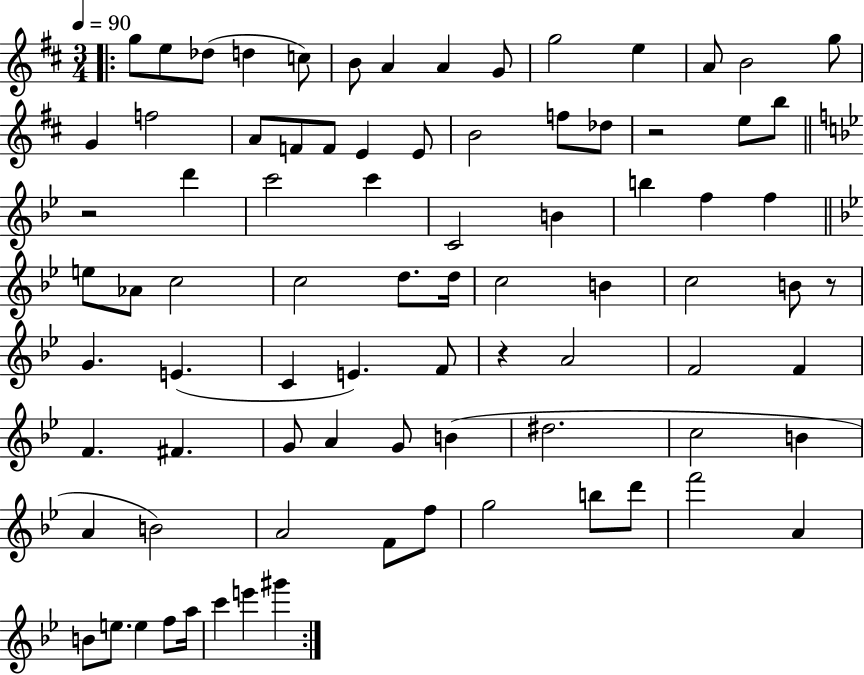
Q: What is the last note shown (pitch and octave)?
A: G#6